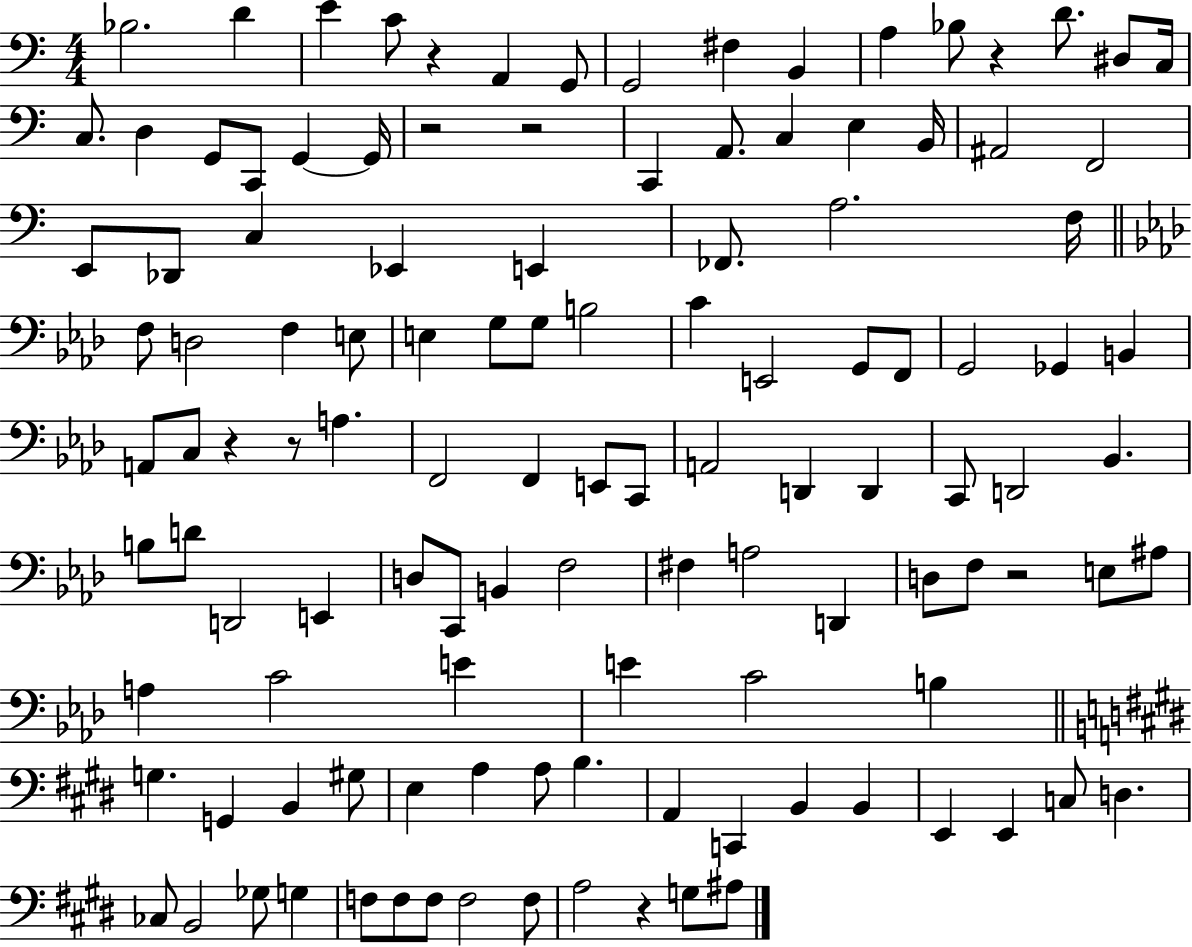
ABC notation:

X:1
T:
M:4/4
L:1/8
K:C clef=bass
_B,6 D2 | E2 C z2 A,,2 G,, | G,,4 ^F,2 B,,2 | A,2 _B, z2 D3/2 ^D, C,/2 |
C,3/2 D,2 G,, C,, G,,2- G,,/2 | z4 z4 | C,,2 A,,3/2 C,2 E,2 B,,/2 | ^A,,4 F,,4 |
E,, _D,, C,2 _E,,2 =E,,2 | _F,,3/2 A,6 =F,/2 ||
K:Fm clef=bass
F, =D,4 F,2 =E, | =E,2 G, G, =B,4 | C2 =E,,4 G,, F,, | G,,4 _G,,2 =B,,2 |
=A,, C, z2 z =A,3 | F,,4 F,,2 =E,, C,, | =A,,4 =D,,2 =D,,2 | C,, =D,,4 B,,3 |
=B, =D =D,,4 =E,,2 | =D, C,, =B,,2 F,4 | ^F,2 =A,4 =D,,2 | =D, F, z4 =E, ^A, |
=A,2 C4 =E2 | =E2 C4 =B,2 ||
K:E clef=bass
=G,3 =G,,2 B,,2 ^G, | E,2 A,2 A, B,3 | A,,2 =C,,2 B,,2 B,,2 | E,,2 E,,2 =C, =D,3 |
_C, B,,4 _G, =G,2 | =F, =F, =F, =F,4 =F, | A,4 z2 =G, ^A, |]